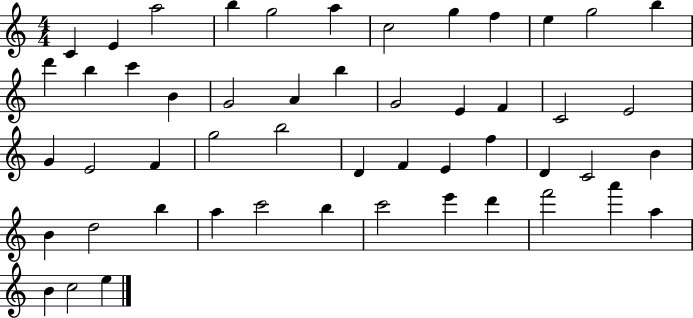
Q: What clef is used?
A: treble